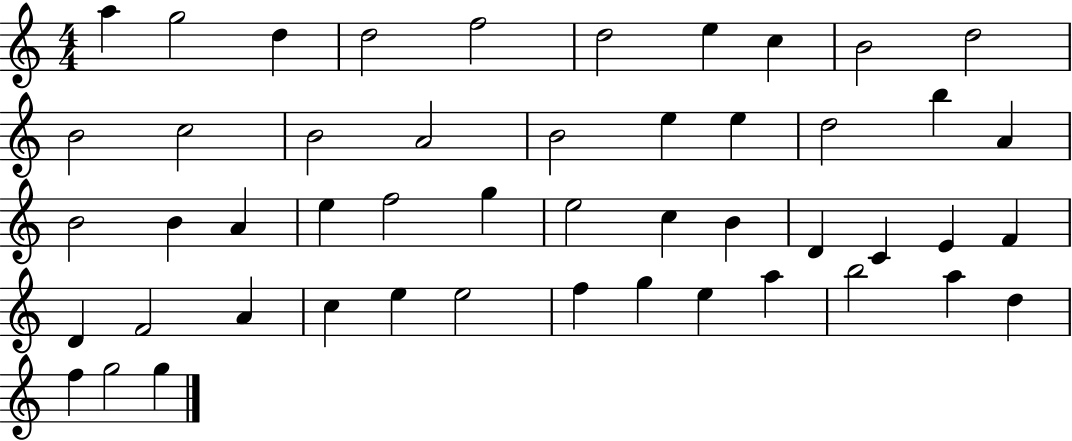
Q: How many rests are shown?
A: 0